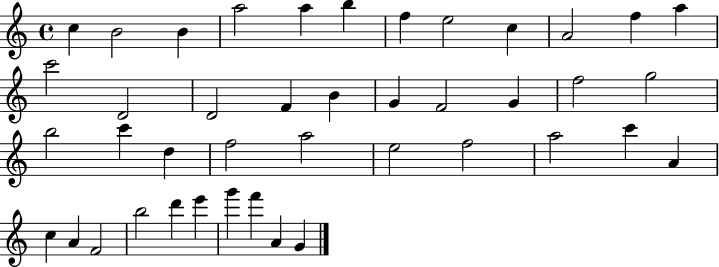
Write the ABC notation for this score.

X:1
T:
M:C
L:1/8
K:C
c2 B4 B2 | a4 a2 b2 | f2 e4 c2 | A4 f2 a2 |
c'4 D4 | D4 F2 B2 | G2 F4 G2 | f4 g4 |
b4 c'2 d2 | f4 a4 | e4 f4 | a4 c'2 A2 |
c2 A2 F4 | b4 d'2 e'2 | g'2 f'2 A2 G2 |]